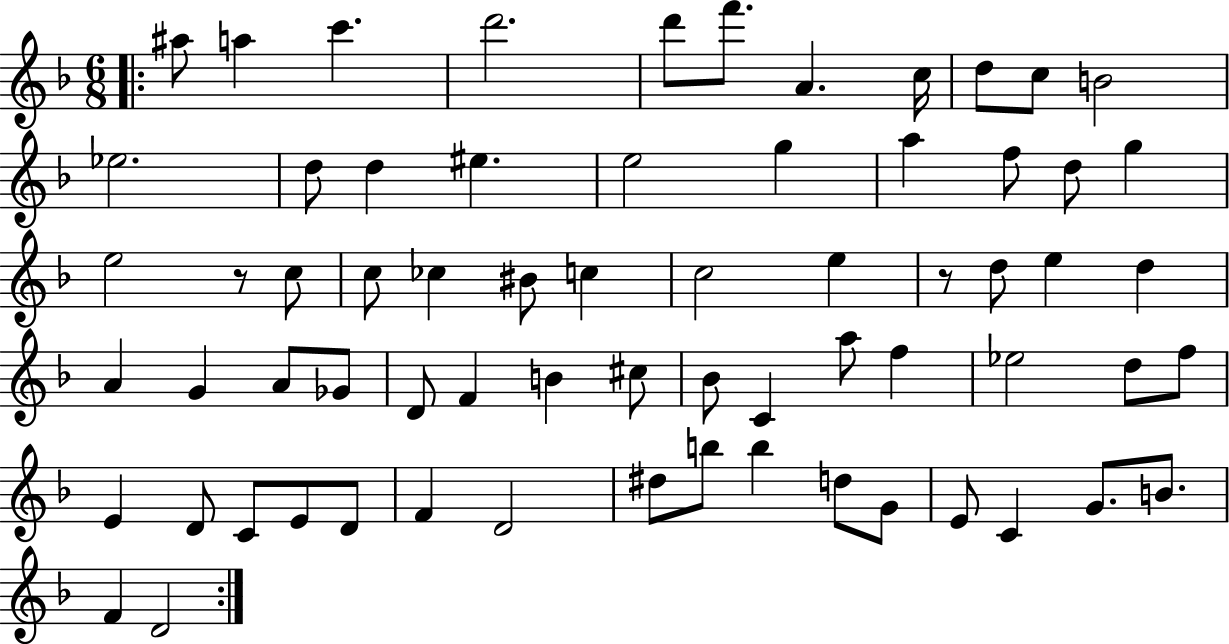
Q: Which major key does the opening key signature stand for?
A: F major